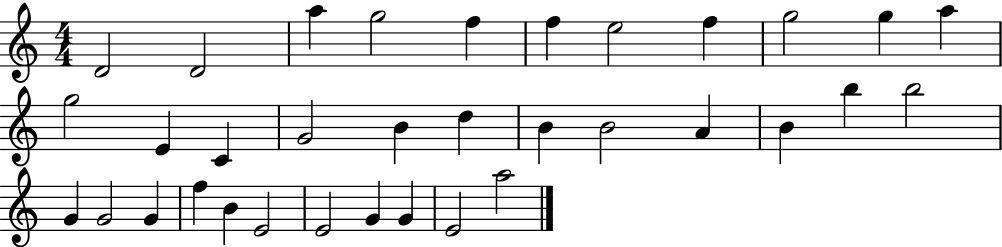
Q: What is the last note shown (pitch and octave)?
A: A5